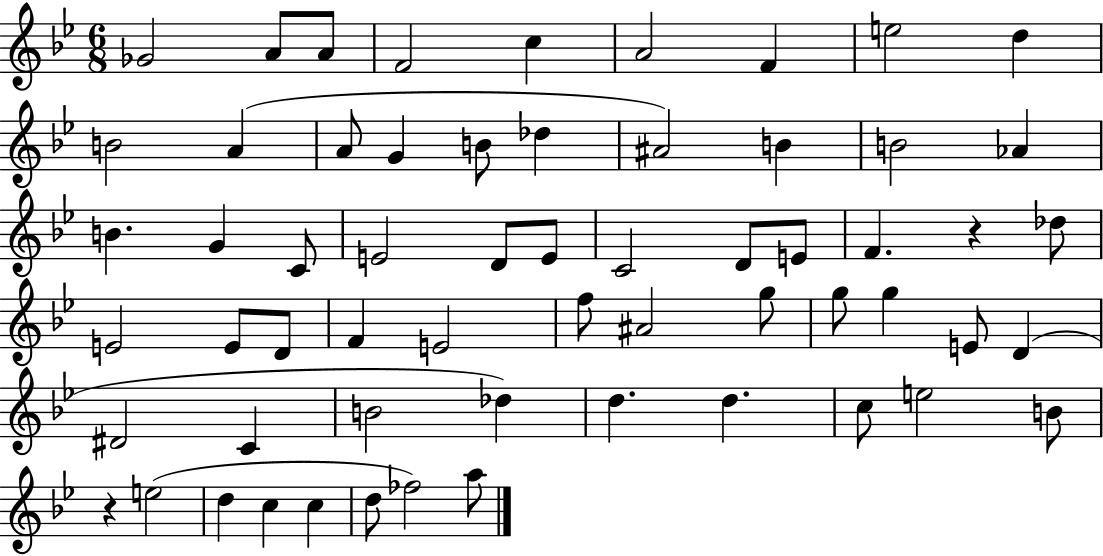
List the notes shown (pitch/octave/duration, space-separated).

Gb4/h A4/e A4/e F4/h C5/q A4/h F4/q E5/h D5/q B4/h A4/q A4/e G4/q B4/e Db5/q A#4/h B4/q B4/h Ab4/q B4/q. G4/q C4/e E4/h D4/e E4/e C4/h D4/e E4/e F4/q. R/q Db5/e E4/h E4/e D4/e F4/q E4/h F5/e A#4/h G5/e G5/e G5/q E4/e D4/q D#4/h C4/q B4/h Db5/q D5/q. D5/q. C5/e E5/h B4/e R/q E5/h D5/q C5/q C5/q D5/e Fb5/h A5/e